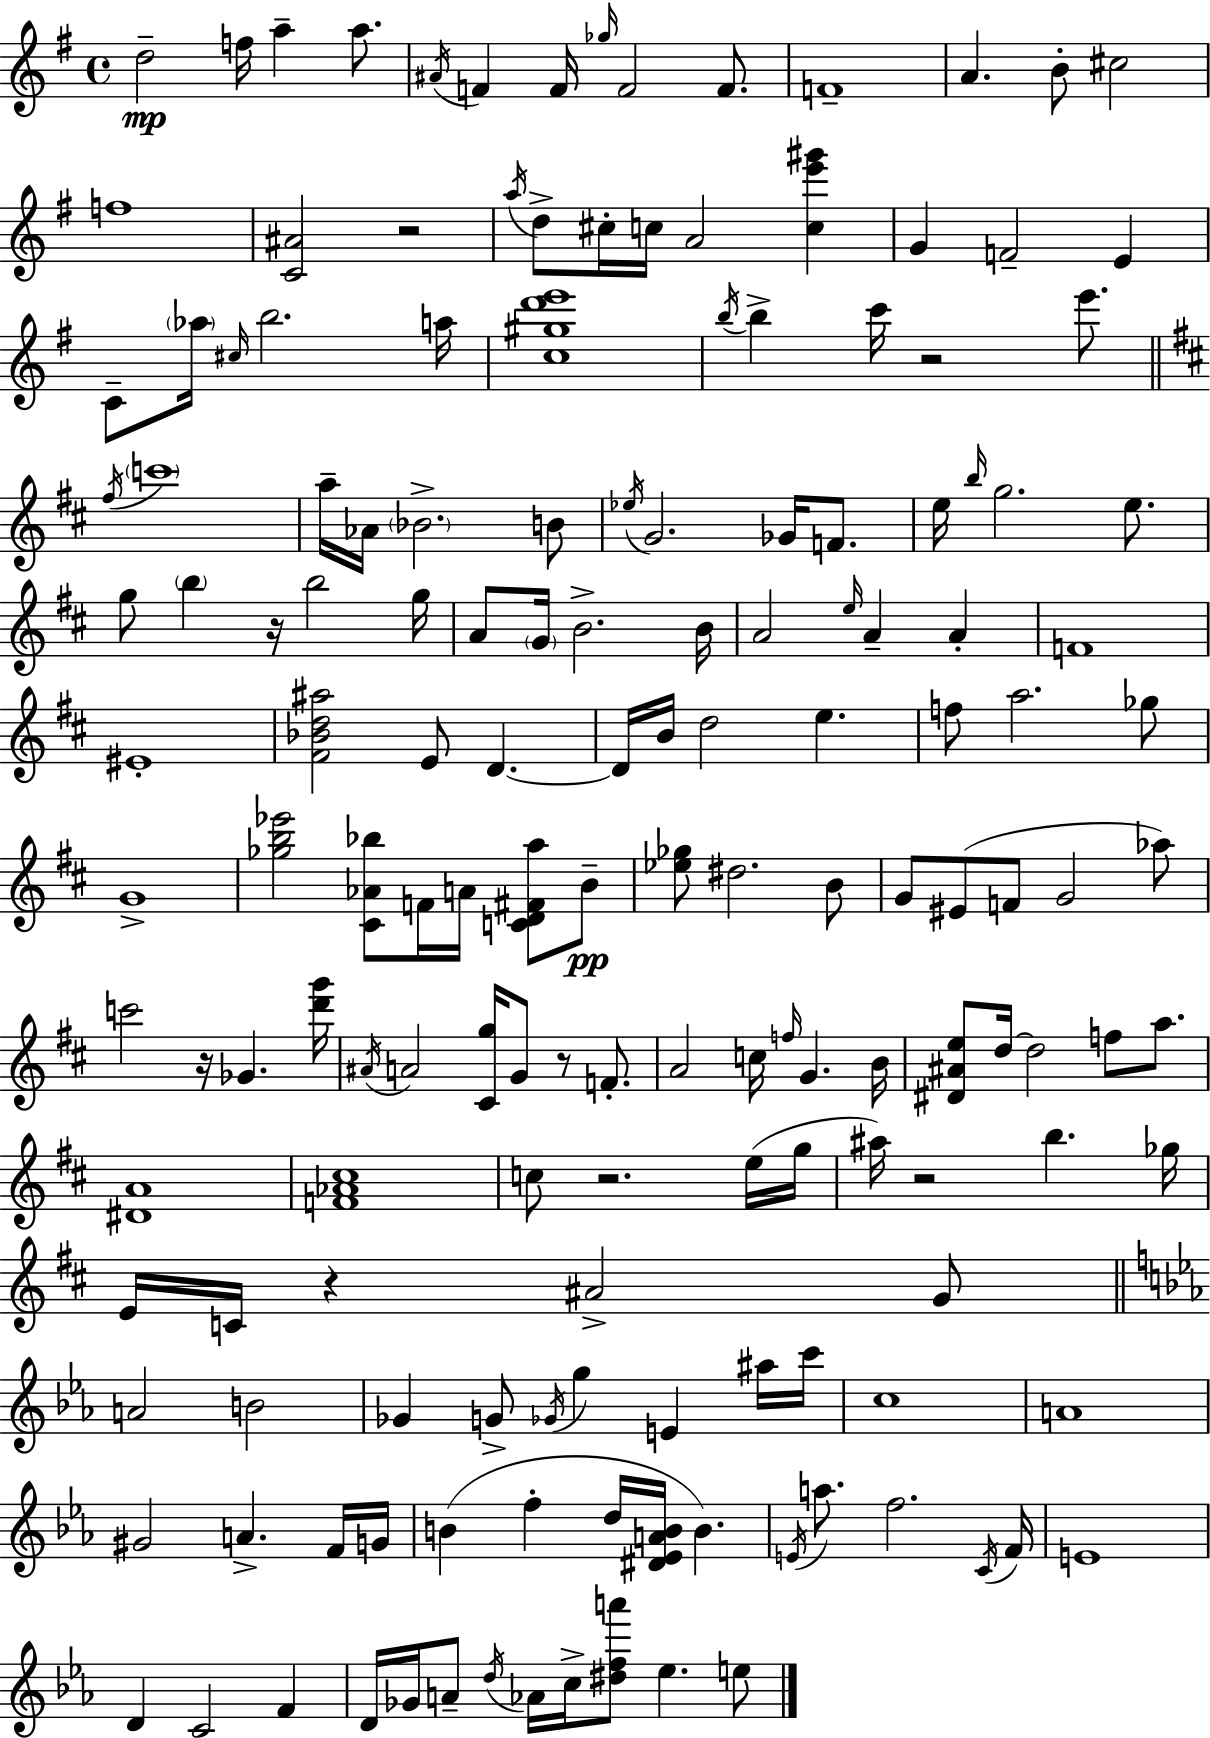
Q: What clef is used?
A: treble